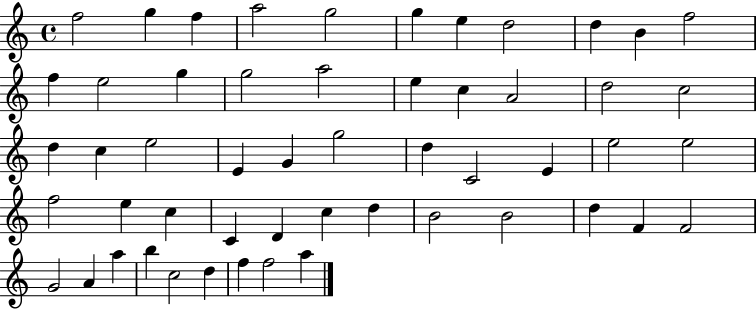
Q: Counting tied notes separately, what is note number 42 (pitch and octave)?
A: D5